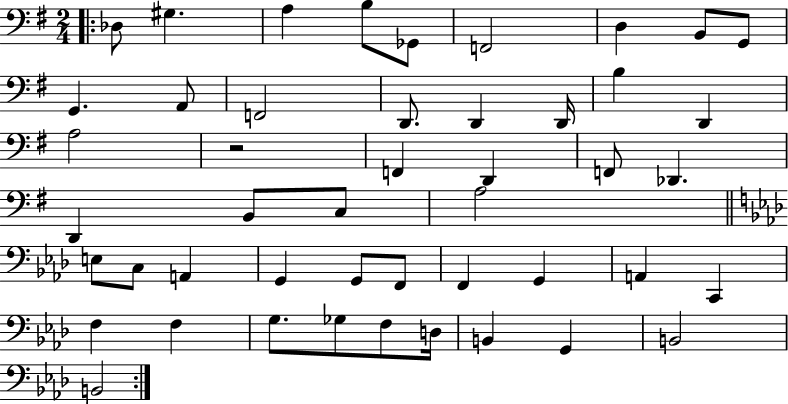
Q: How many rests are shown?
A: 1